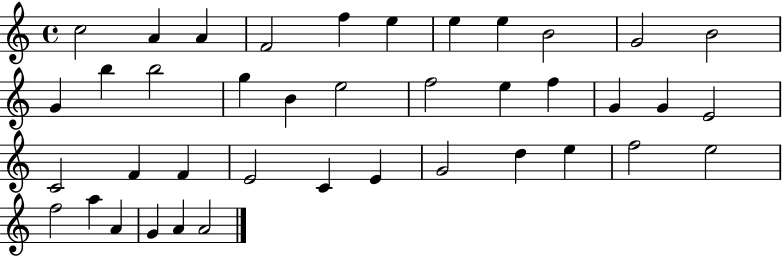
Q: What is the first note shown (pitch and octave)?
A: C5